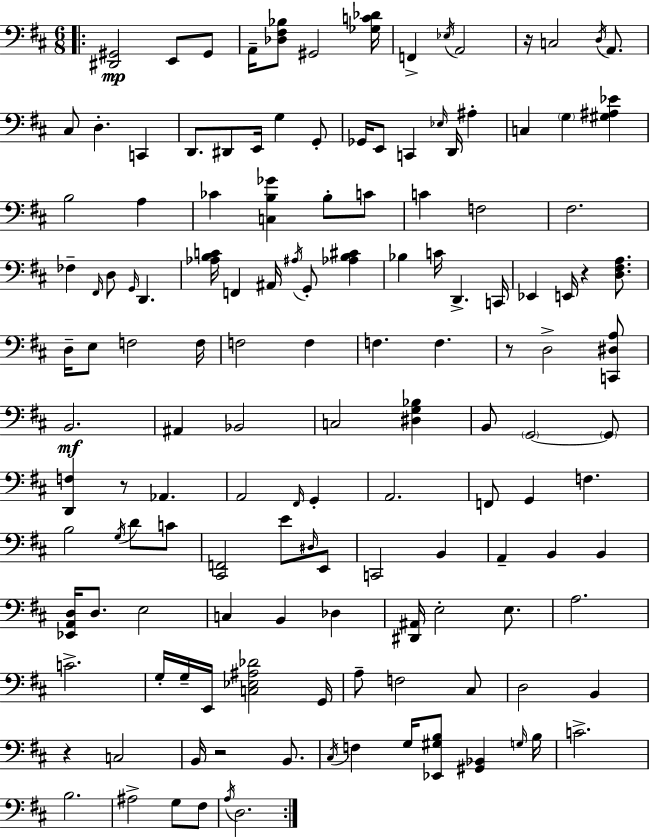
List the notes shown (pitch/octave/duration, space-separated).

[D#2,G#2]/h E2/e G#2/e A2/s [Db3,F#3,Bb3]/e G#2/h [Gb3,C4,Db4]/s F2/q {Eb3/s} A2/h R/s C3/h {D3/s} A2/e. C#3/e D3/q. C2/q D2/e. D#2/e E2/s G3/q G2/e Gb2/s E2/e C2/q {Eb3/s} D2/s A#3/q C3/q G3/q [G#3,A#3,Eb4]/q B3/h A3/q Cb4/q [C3,B3,Gb4]/q B3/e C4/e C4/q F3/h F#3/h. Fb3/q {F#2/s} D3/e {G2/s} D2/q. [Ab3,B3,C4]/s F2/q A#2/s {A#3/s} G2/e [Ab3,B3,C#4]/q Bb3/q C4/s D2/q. C2/s Eb2/q E2/s R/q [D3,F#3,A3]/e. D3/s E3/e F3/h F3/s F3/h F3/q F3/q. F3/q. R/e D3/h [C2,D#3,A3]/e B2/h. A#2/q Bb2/h C3/h [D#3,G3,Bb3]/q B2/e G2/h G2/e [D2,F3]/q R/e Ab2/q. A2/h {F#2/s} G2/q A2/h. F2/e G2/q F3/q. B3/h {G3/s} D4/e C4/e [C#2,F2]/h E4/e {D#3/s} E2/e C2/h B2/q A2/q B2/q B2/q [Eb2,A2,D3]/s D3/e. E3/h C3/q B2/q Db3/q [D#2,A#2]/s E3/h E3/e. A3/h. C4/h. G3/s G3/s E2/s [C3,Eb3,A#3,Db4]/h G2/s A3/e F3/h C#3/e D3/h B2/q R/q C3/h B2/s R/h B2/e. {C#3/s} F3/q G3/s [Eb2,G#3,B3]/e [G#2,Bb2]/q {G3/s} B3/s C4/h. B3/h. A#3/h G3/e F#3/e {A3/s} D3/h.